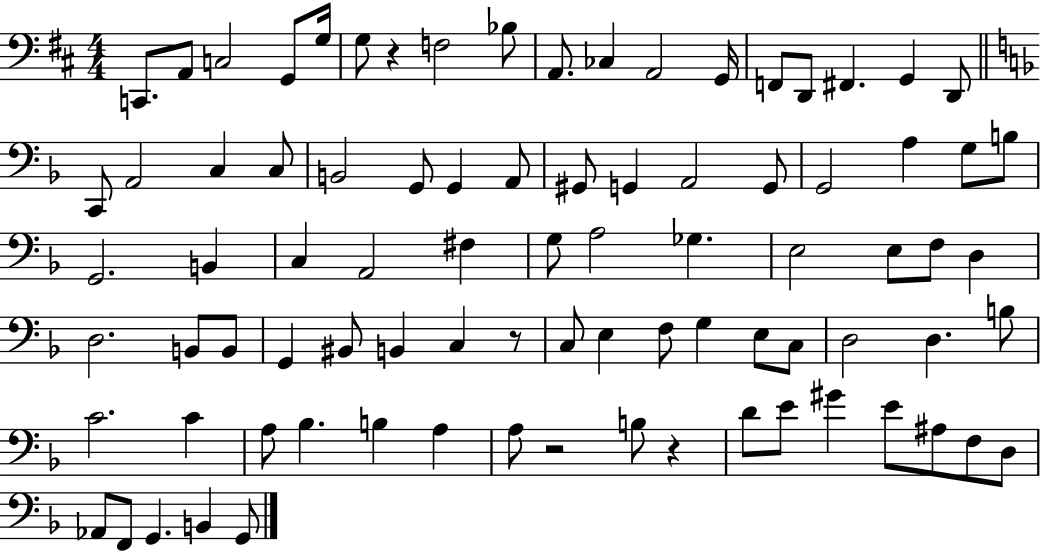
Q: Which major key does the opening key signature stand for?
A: D major